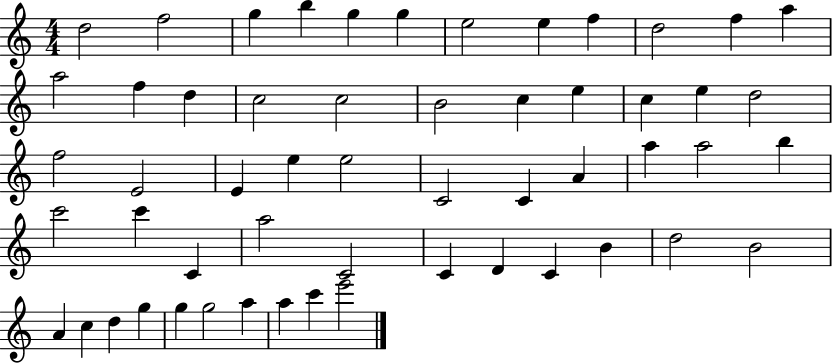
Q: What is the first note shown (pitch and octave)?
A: D5